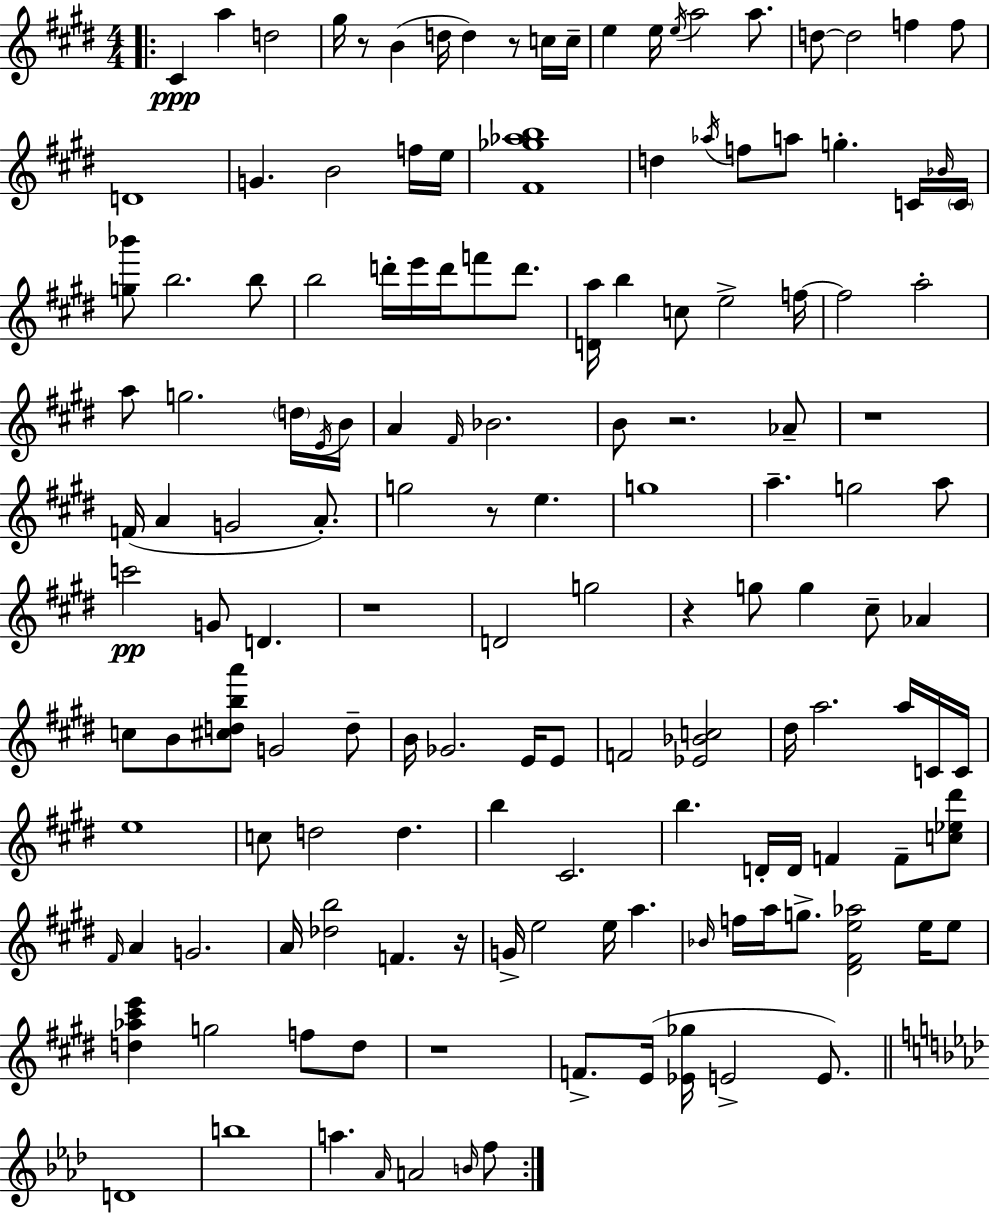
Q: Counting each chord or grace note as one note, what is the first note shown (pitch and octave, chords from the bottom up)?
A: C#4